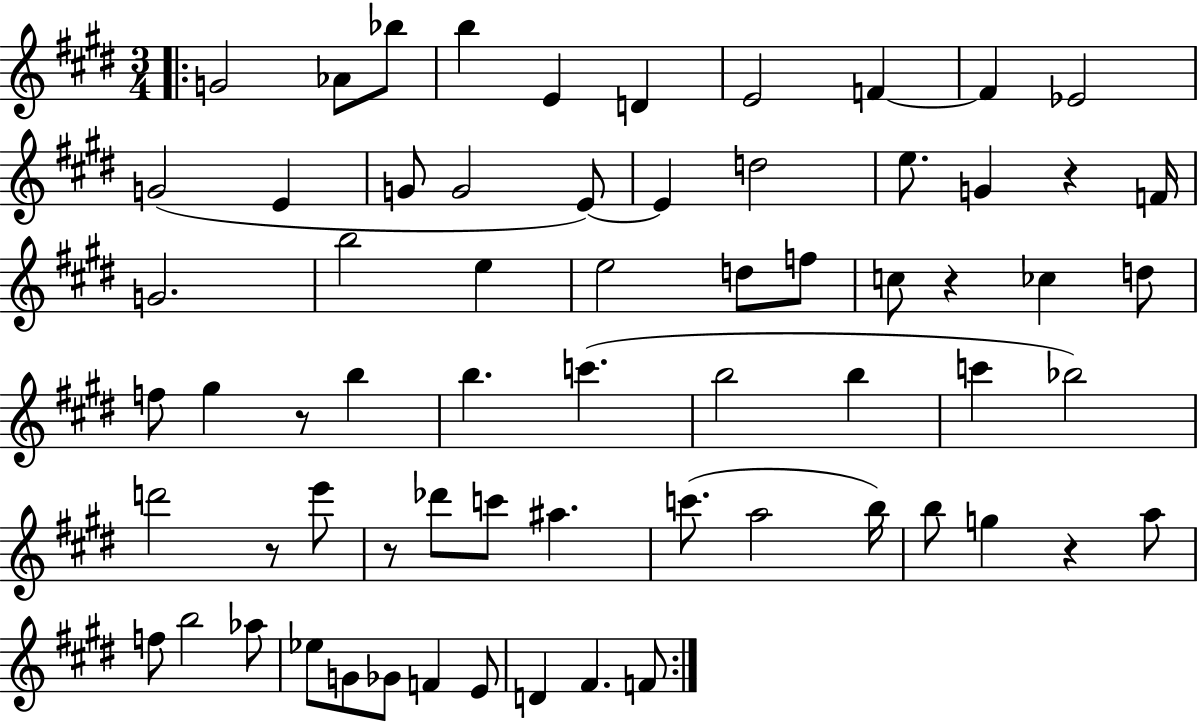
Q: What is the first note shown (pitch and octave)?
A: G4